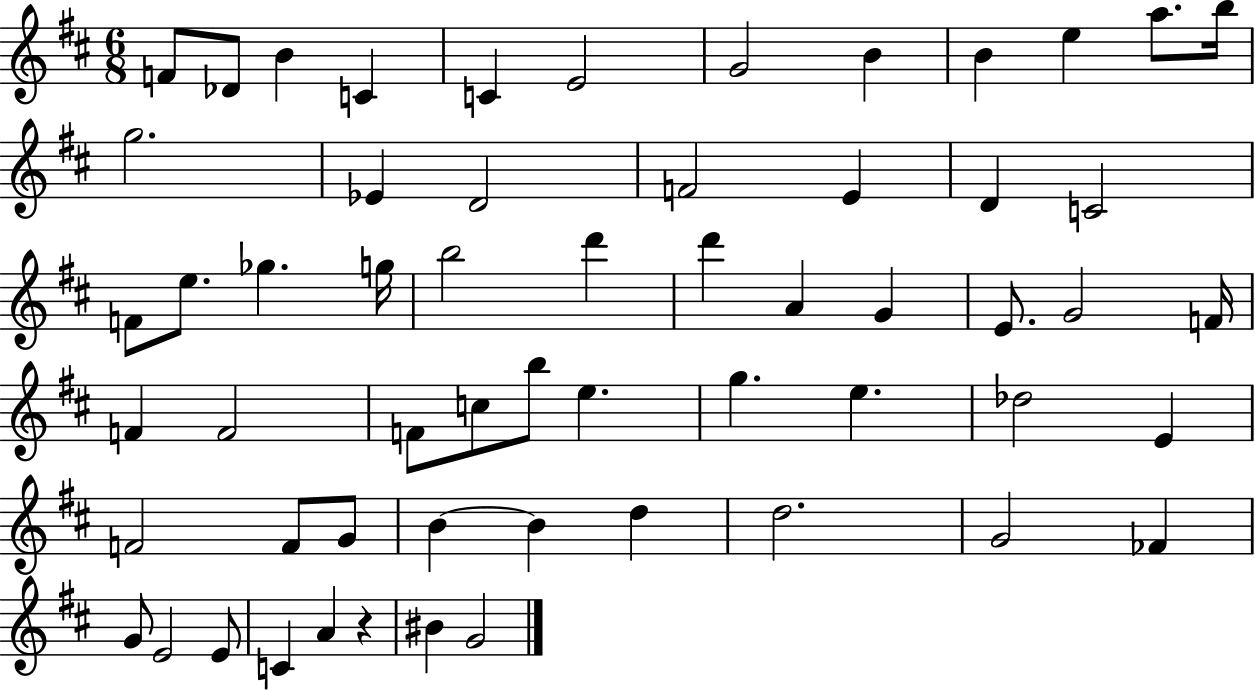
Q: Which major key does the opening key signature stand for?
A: D major